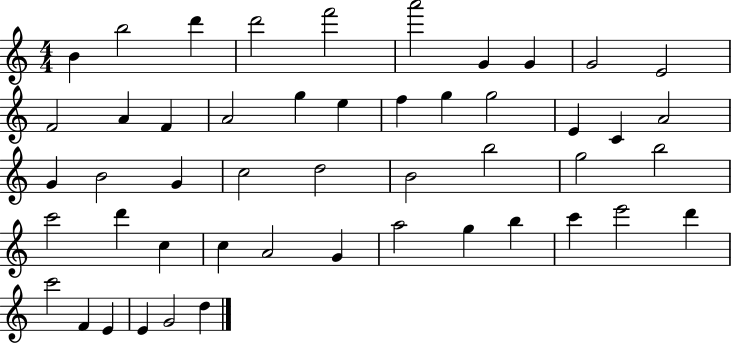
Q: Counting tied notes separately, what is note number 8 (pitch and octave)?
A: G4